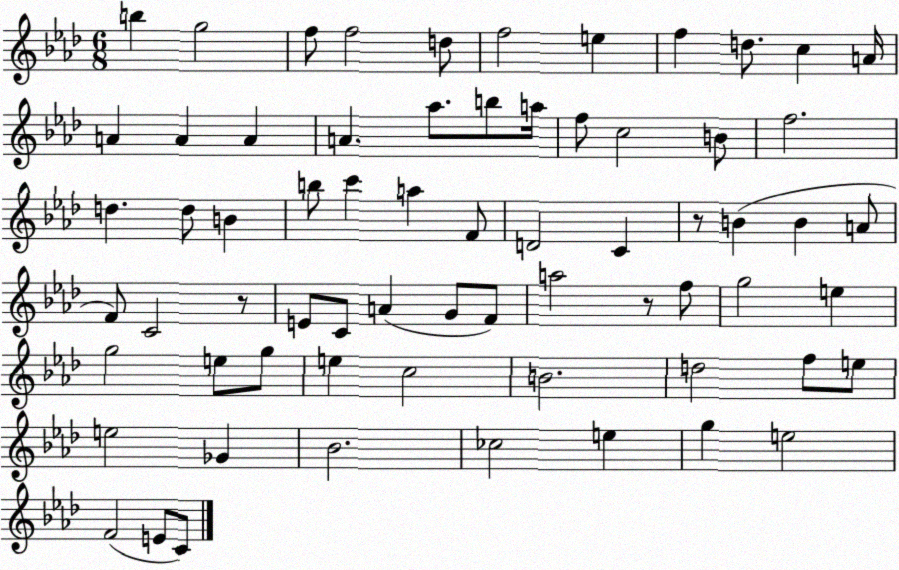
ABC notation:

X:1
T:
M:6/8
L:1/8
K:Ab
=b2 g4 | f f4 =d | f4 =e2 | f2 =d3/2 c2 =A/2 |
=A2 =A2 =A2 | =A3 _a3/2 =b =a/2 | f c4 =B | f6 |
=d3 =d =B2 | =b c'2 =a2 F | =D4 C2 | z (=B2 =B2 =A |
F) C4 z | =E C (=A2 G F) | =a4 z f | g4 =e2 |
g4 =e g | =e2 c4 | =B6 | =d4 f =e |
=e4 _G2 | B6 | _c4 =e2 | g2 =e4 |
(F4 =E C) |]